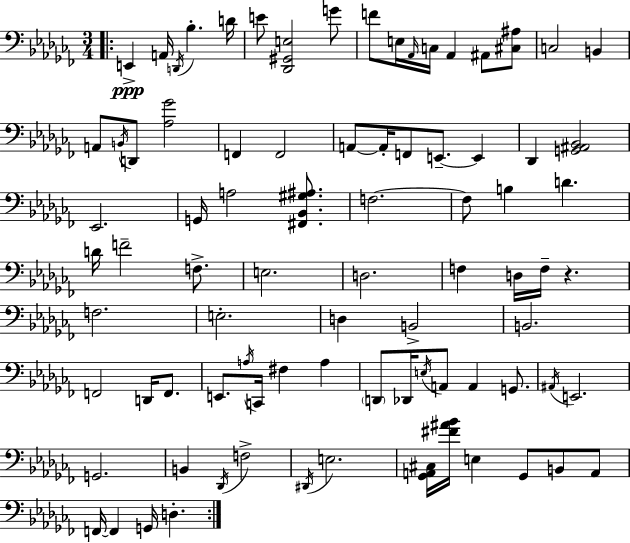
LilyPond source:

{
  \clef bass
  \numericTimeSignature
  \time 3/4
  \key aes \minor
  \repeat volta 2 { \bar ".|:" e,4->\ppp a,16 \acciaccatura { d,16 } bes4.-. d'16 | e'8 <des, gis, e>2 g'8 | f'8 e16 \grace { aes,16 } c16 aes,4 ais,8 <cis ais>8 | c2 b,4 | \break a,8 \acciaccatura { b,16 } d,8 <aes ges'>2 | f,4 f,2 | a,8~ a,16-. f,8 e,8.--~ e,4 | des,4 <g, ais, bes,>2 | \break ees,2. | g,16 a2 <fis, bes, gis ais>8. | f2.~ | f8 b4 d'4. | \break d'16 f'2-- f8.-> | e2. | d2. | f4 d16 f16-- r4. | \break f2. | e2.-. | d4 b,2-> | b,2. | \break f,2 d,16 f,8. | e,8. \acciaccatura { a16 } c,16 fis4 a4 | \parenthesize d,8 des,16 \acciaccatura { e16 } a,8 a,4 g,8. | \acciaccatura { ais,16 } e,2. | \break g,2. | b,4 \acciaccatura { des,16 } f2-> | \acciaccatura { dis,16 } e2. | <ges, a, cis>16 <fis' ais' bes'>16 e4 ges,8 b,8 a,8 | \break f,16~ f,4 g,16 d4.-. | }
}